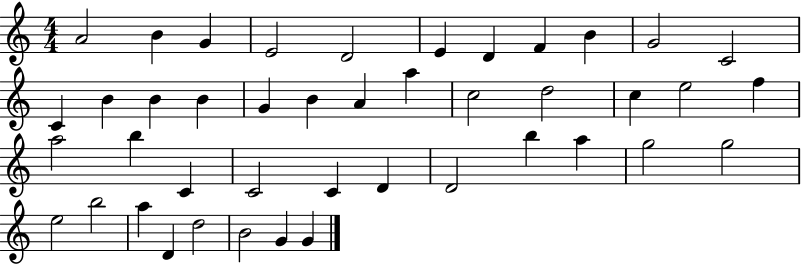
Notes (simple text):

A4/h B4/q G4/q E4/h D4/h E4/q D4/q F4/q B4/q G4/h C4/h C4/q B4/q B4/q B4/q G4/q B4/q A4/q A5/q C5/h D5/h C5/q E5/h F5/q A5/h B5/q C4/q C4/h C4/q D4/q D4/h B5/q A5/q G5/h G5/h E5/h B5/h A5/q D4/q D5/h B4/h G4/q G4/q